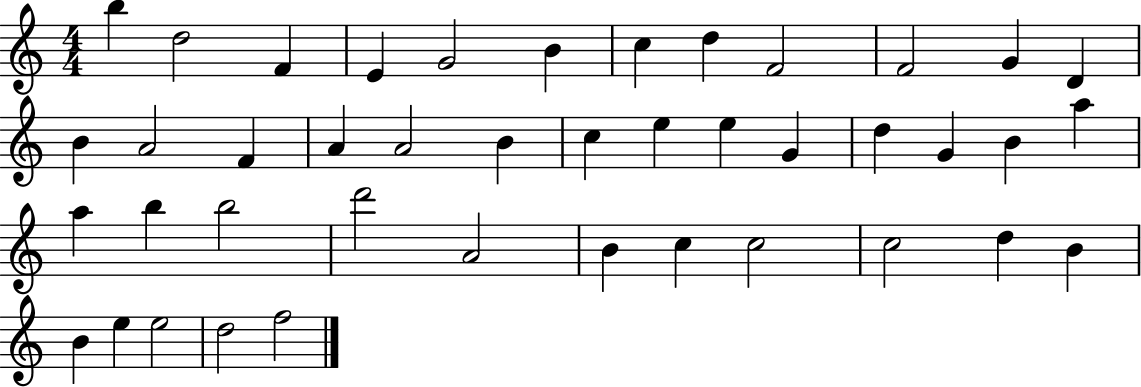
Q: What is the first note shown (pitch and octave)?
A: B5